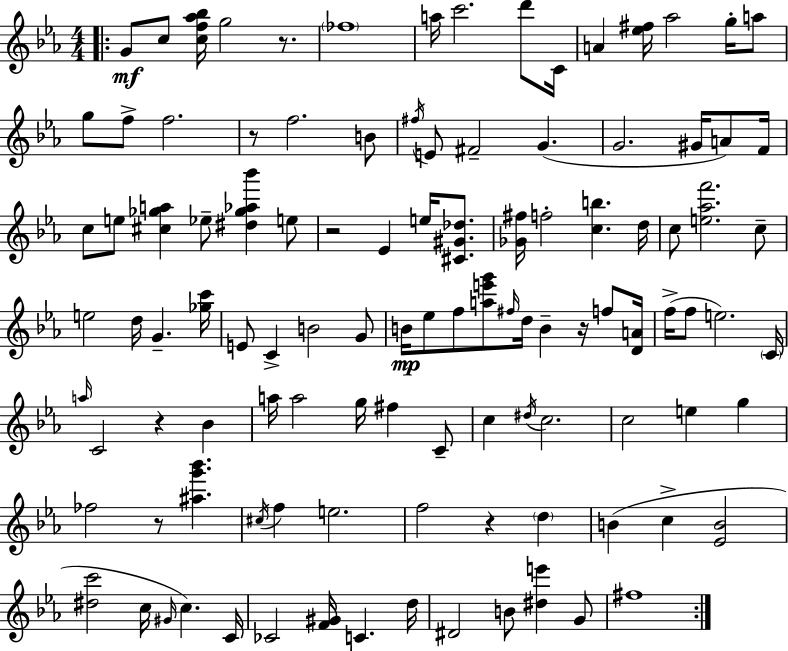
{
  \clef treble
  \numericTimeSignature
  \time 4/4
  \key c \minor
  \repeat volta 2 { \bar ".|:" g'8\mf c''8 <c'' f'' aes'' bes''>16 g''2 r8. | \parenthesize fes''1 | a''16 c'''2. d'''8 c'16 | a'4 <ees'' fis''>16 aes''2 g''16-. a''8 | \break g''8 f''8-> f''2. | r8 f''2. b'8 | \acciaccatura { fis''16 } e'8 fis'2-- g'4.( | g'2. gis'16 a'8) f'16 | \break c''8 e''8 <cis'' ges'' a''>4 ees''8-- <dis'' ges'' aes'' bes'''>4 e''8 | r2 ees'4 e''16 <cis' gis' des''>8. | <ges' fis''>16 f''2-. <c'' b''>4. d''16 | c''8 <e'' aes'' f'''>2. c''8-- | \break e''2 d''16 g'4.-- <ges'' c'''>16 | e'8 c'4-> b'2 g'8 | b'16\mp ees''8 f''8 <a'' e''' g'''>8 \grace { fis''16 } d''16 b'4-- r16 f''8 <d' a'>16 | f''16->( f''8 e''2.) \parenthesize c'16 | \break \grace { a''16 } c'2 r4 bes'4 | a''16 a''2 g''16 fis''4 c'8-- | c''4 \acciaccatura { dis''16 } c''2. | c''2 e''4 g''4 | \break fes''2 r8 <ais'' g''' bes'''>4. | \acciaccatura { cis''16 } f''4 e''2. | f''2 r4 \parenthesize d''4 | b'4( c''4-> <ees' b'>2 | \break <dis'' c'''>2 c''16 \grace { gis'16 }) c''4. c'16 | ces'2 <f' gis'>16 c'4. d''16 | dis'2 b'8 <dis'' e'''>4 g'8 | fis''1 | \break }
}